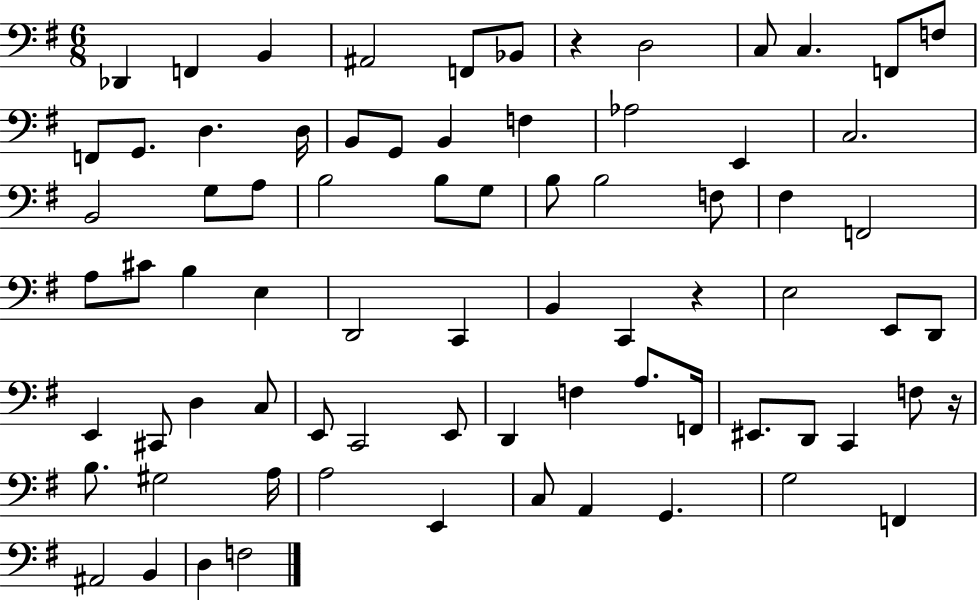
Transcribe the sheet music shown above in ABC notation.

X:1
T:
M:6/8
L:1/8
K:G clef=bass
_D,,2 =F,,2 B,,2 | ^A,,4 =F,, _B,, | z2 D,4 | C, C,3 =F,, =F, |
=F,, G,,3/2 D,3 D,/2 | B,, G,, B,,2 =F,2 | _A,4 E,,2 | C,6 |
B,,4 G, A, | B,4 B, G, | B, B,4 =F, | F,2 =F,,4 |
A, ^C B,2 E,2 | D,,4 C,,2 | B,,2 C,,2 z2 | E,4 E,, D,, |
E,,2 ^C,, D,2 =C, | E,, C,,4 E,, | D,,2 =F,2 A,3/2 =F,,/2 | ^E,,3/2 D,, C,,2 =F, z/2 |
B,3/2 ^G,4 A,/2 | A,4 E,,2 | C, A,,2 G,,3 | G,4 =F,,2 |
^A,,4 B,,2 | D,2 =F,4 |]